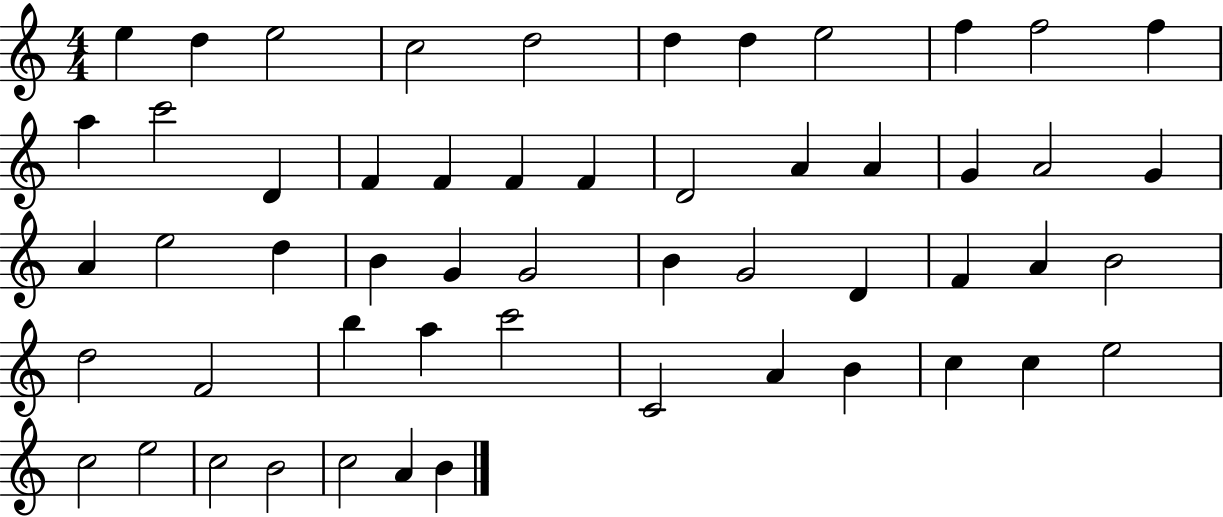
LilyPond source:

{
  \clef treble
  \numericTimeSignature
  \time 4/4
  \key c \major
  e''4 d''4 e''2 | c''2 d''2 | d''4 d''4 e''2 | f''4 f''2 f''4 | \break a''4 c'''2 d'4 | f'4 f'4 f'4 f'4 | d'2 a'4 a'4 | g'4 a'2 g'4 | \break a'4 e''2 d''4 | b'4 g'4 g'2 | b'4 g'2 d'4 | f'4 a'4 b'2 | \break d''2 f'2 | b''4 a''4 c'''2 | c'2 a'4 b'4 | c''4 c''4 e''2 | \break c''2 e''2 | c''2 b'2 | c''2 a'4 b'4 | \bar "|."
}